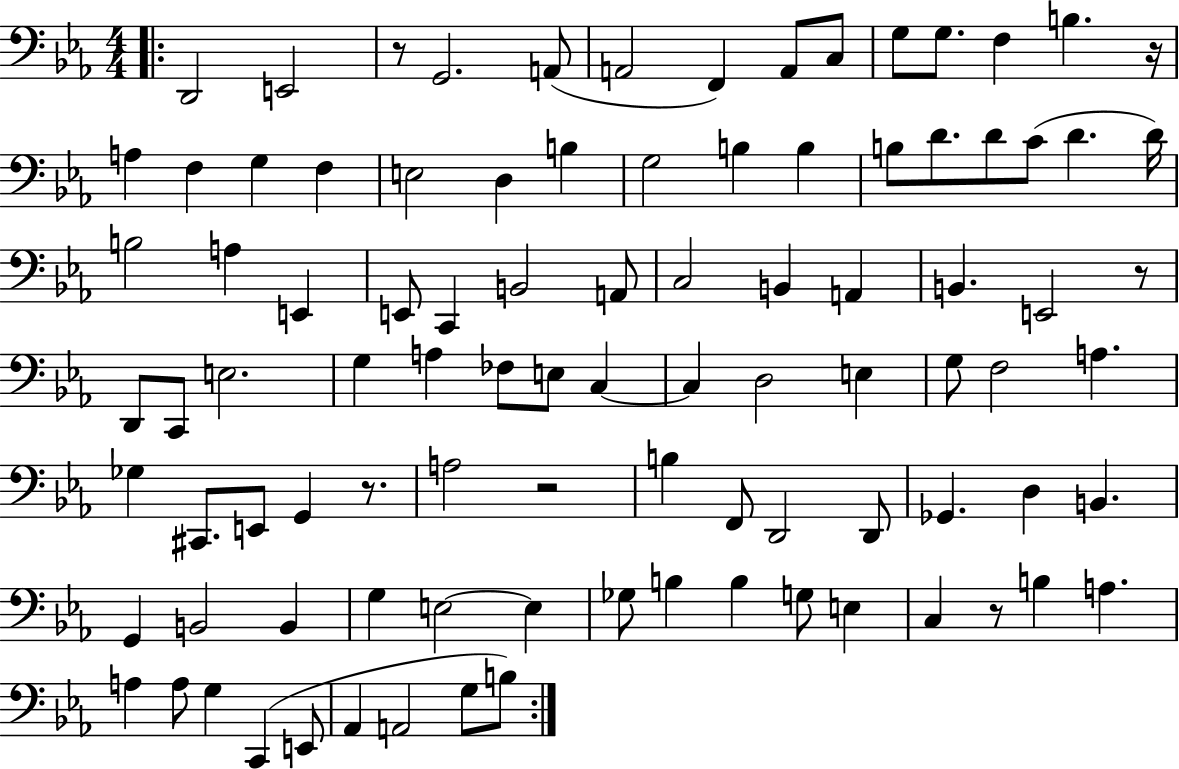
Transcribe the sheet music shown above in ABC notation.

X:1
T:
M:4/4
L:1/8
K:Eb clef=bass
|: D,,4 =E,,4 | z G,,6 (=A,, | =A,,4 F,,2) =A,, C, | G, G,3/2 F,2 =B,3 z/2 |
=A,2 F,2 G,2 F,2 | =E,4 D,2 =B,2 | G,4 =B,2 =B,2 | =B, D3/2 D (C D3 D/2) |
=B,4 =A,2 =E,,2 | =E,, C,,2 =B,,4 =A,, | C,4 =B,,2 =A,,2 | =B,,3 =E,,4 z |
D,, C,, =E,6 | G,2 =A,2 _F, =E, C,2- | C,2 D,4 =E,2 | G, F,4 =A,3 |
_G,2 ^C,,3/2 =E,, =G,,2 z3/2 | =A,4 z4 | =B,2 F,, D,,4 D,, | _G,,3 D,2 =B,,3 |
G,,2 =B,,4 =B,,2 | G,2 =E,4- =E,2 | _G, =B,2 =B,2 =G, =E,2 | C,2 z =B,2 =A,3 |
=A,2 =A, G,2 (C,,2 =E,, | A,,2 =A,,4 G, =B,) :|